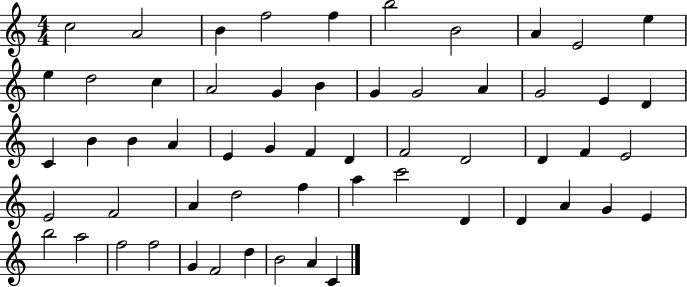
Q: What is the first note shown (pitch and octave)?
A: C5